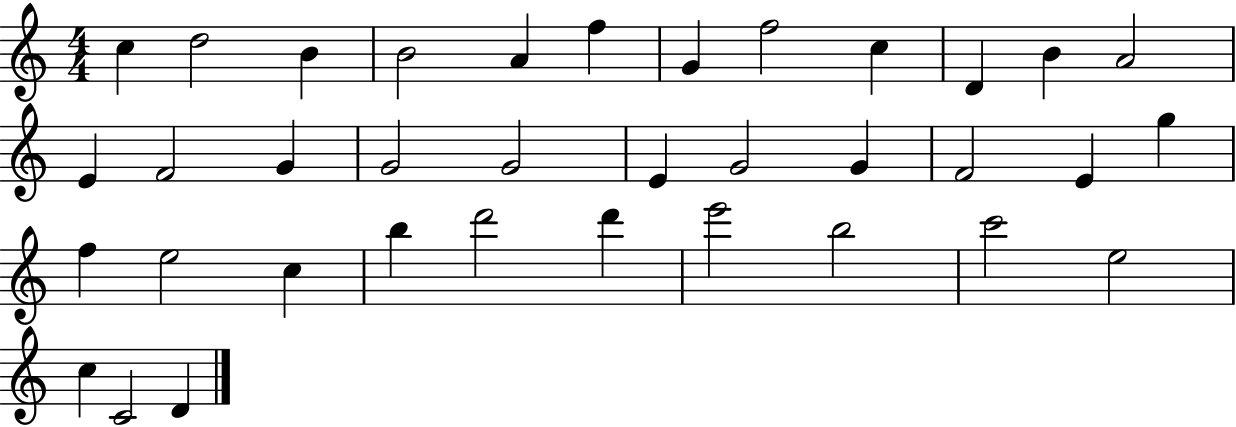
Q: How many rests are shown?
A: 0